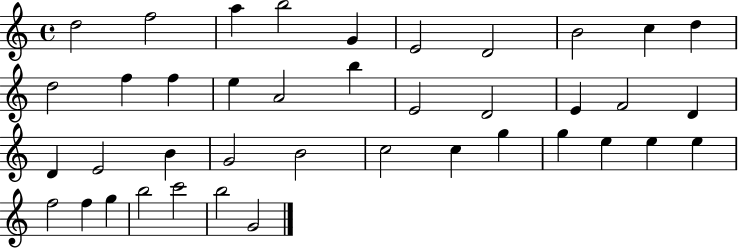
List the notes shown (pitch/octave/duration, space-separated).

D5/h F5/h A5/q B5/h G4/q E4/h D4/h B4/h C5/q D5/q D5/h F5/q F5/q E5/q A4/h B5/q E4/h D4/h E4/q F4/h D4/q D4/q E4/h B4/q G4/h B4/h C5/h C5/q G5/q G5/q E5/q E5/q E5/q F5/h F5/q G5/q B5/h C6/h B5/h G4/h